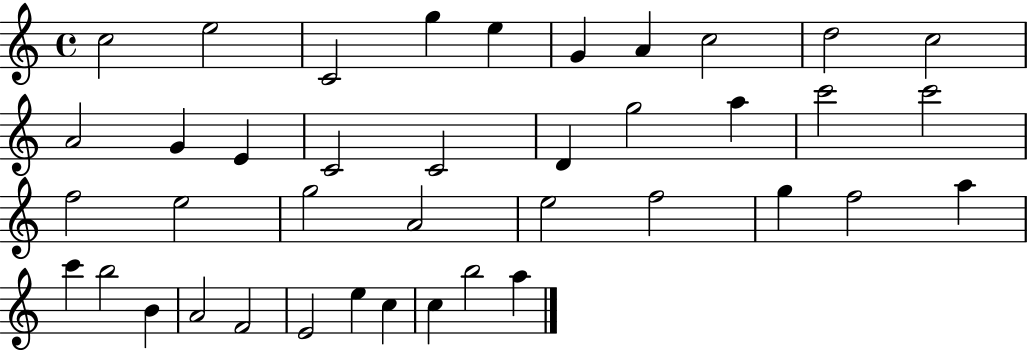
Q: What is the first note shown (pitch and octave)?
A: C5